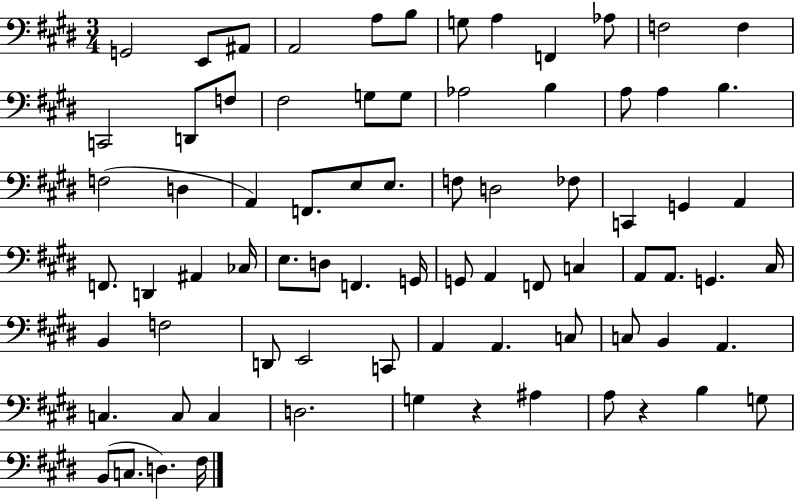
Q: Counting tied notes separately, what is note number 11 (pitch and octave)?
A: F3